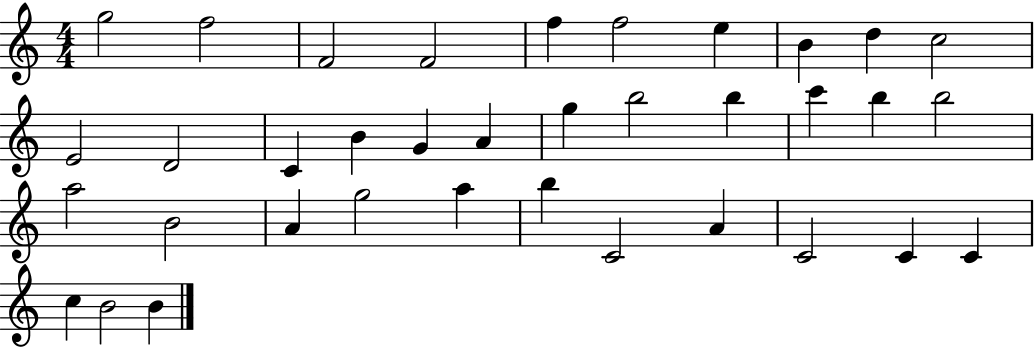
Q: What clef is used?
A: treble